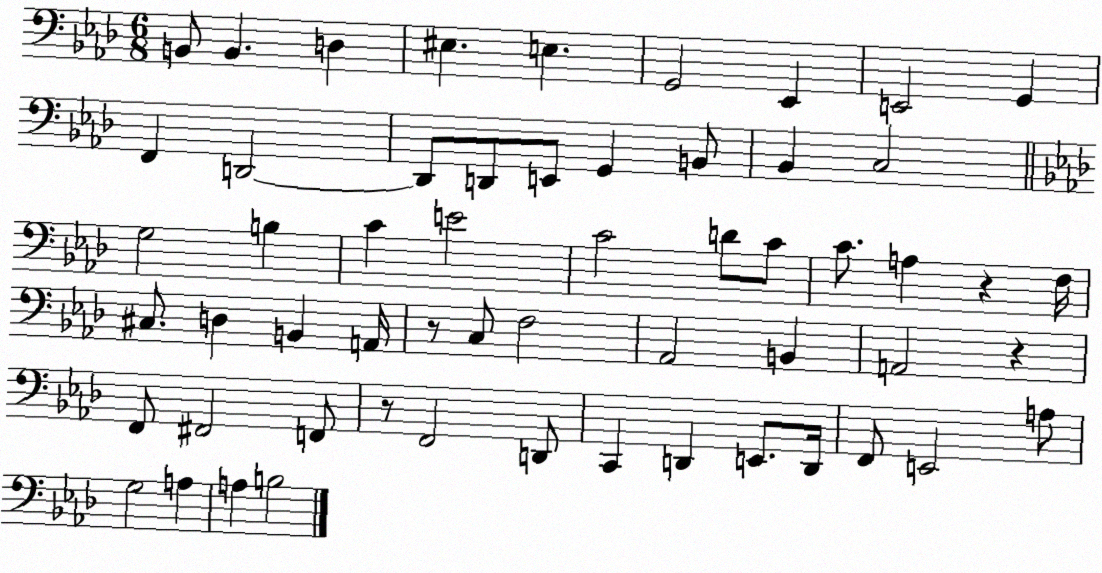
X:1
T:
M:6/8
L:1/8
K:Ab clef=bass
=B,, =B,,3 =D,2 | ^E,3 =E,3 | G,,4 E,,2 | =E,,4 G,,2 |
F,,2 =D,,4- | =D,, =D,, =E,, G,,2 =B,, | B,,2 C,4 ||
K:Fm clef=bass
G,4 =B,2 | C2 =E4 | C4 =D C | C3/2 =A,2 z2 F,/2 |
^C,3/2 =D,2 =B,,2 =A,,/2 | z C, F,4 | A,,4 =B,,2 | =A,,4 z2 |
F,, ^F,,4 =F,, | z F,,4 =D,, | C,,2 =D,,2 =E,,3/2 =D,,/2 | F,, =E,,4 =A, |
G,4 =A,2 | =A,2 =B,4 |]